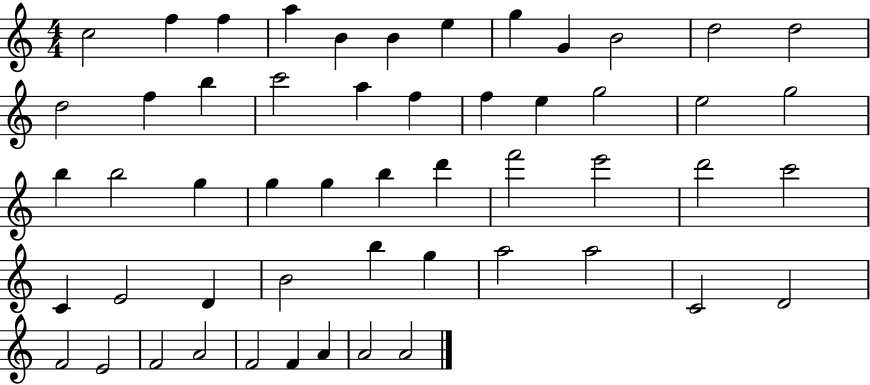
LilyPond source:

{
  \clef treble
  \numericTimeSignature
  \time 4/4
  \key c \major
  c''2 f''4 f''4 | a''4 b'4 b'4 e''4 | g''4 g'4 b'2 | d''2 d''2 | \break d''2 f''4 b''4 | c'''2 a''4 f''4 | f''4 e''4 g''2 | e''2 g''2 | \break b''4 b''2 g''4 | g''4 g''4 b''4 d'''4 | f'''2 e'''2 | d'''2 c'''2 | \break c'4 e'2 d'4 | b'2 b''4 g''4 | a''2 a''2 | c'2 d'2 | \break f'2 e'2 | f'2 a'2 | f'2 f'4 a'4 | a'2 a'2 | \break \bar "|."
}